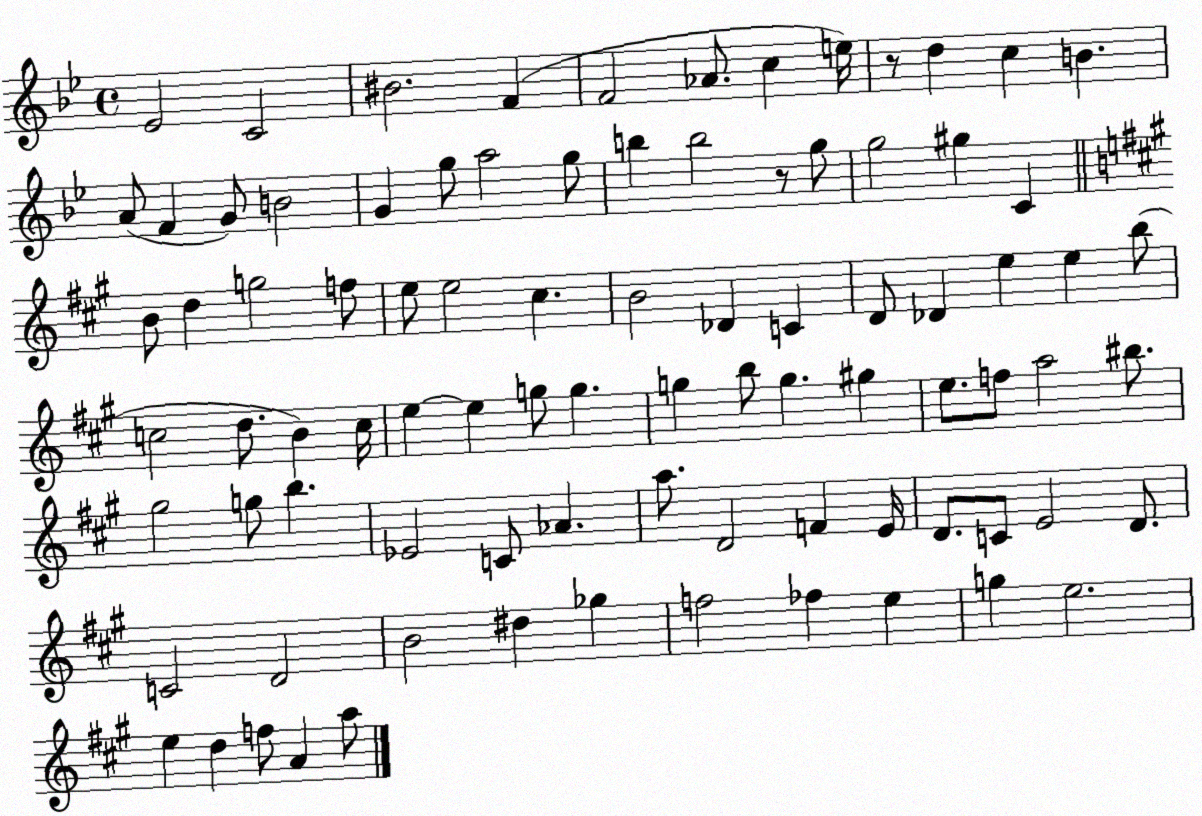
X:1
T:
M:C
L:1/8
K:Bb
E4 C4 | ^B6 (F2 | F4 _A3/2 c2 =e/2) | z d2 c2 =B3 |
(A F2 G) =B4 | G2 g a4 g | =b2 =b4 z g | g4 ^g2 C2 ||
K:A
B d2 =g4 =f | e e4 c3 | B4 _D2 =C2 | D _D2 e2 e2 (b |
=c4 d3/2 B2) =c/2 | e2- e2 =g =g3 | =g2 b =g3 ^g2 | e3/2 =f a4 ^b3/2 |
g4 =g b3 | _E4 =C _A3 | a3/2 D4 =F2 E/2 | D3/2 =C E4 D3/2 |
=C4 D4 | B4 ^d2 _g2 | =f4 _f2 e2 | =g2 e6 |
e2 d2 =f A2 a |]